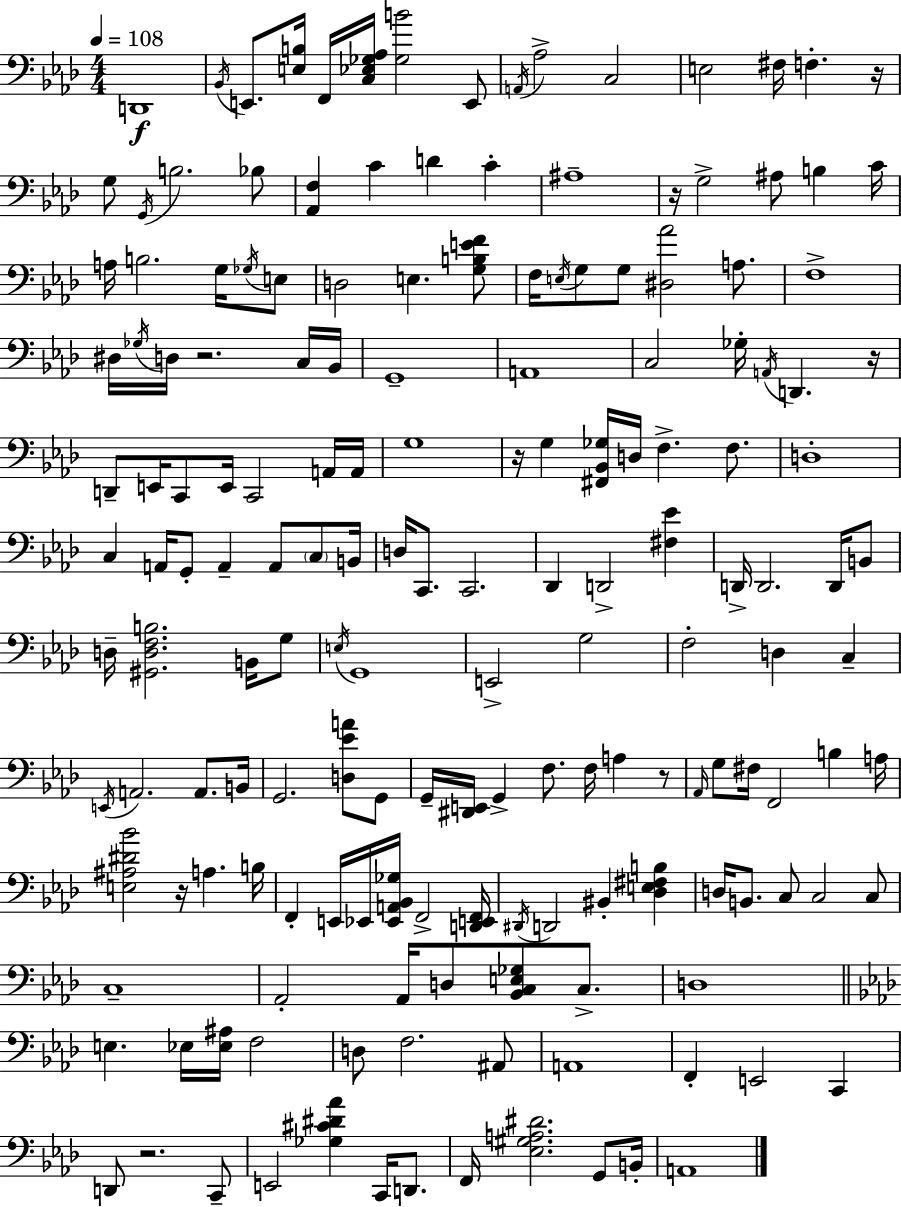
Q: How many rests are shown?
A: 8